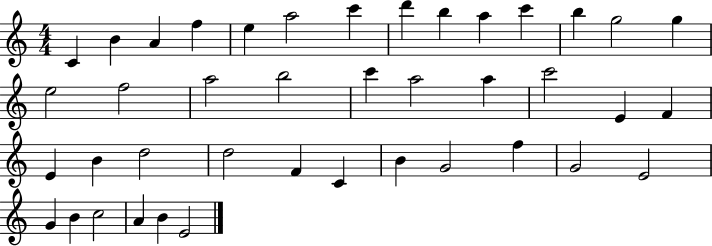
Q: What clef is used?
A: treble